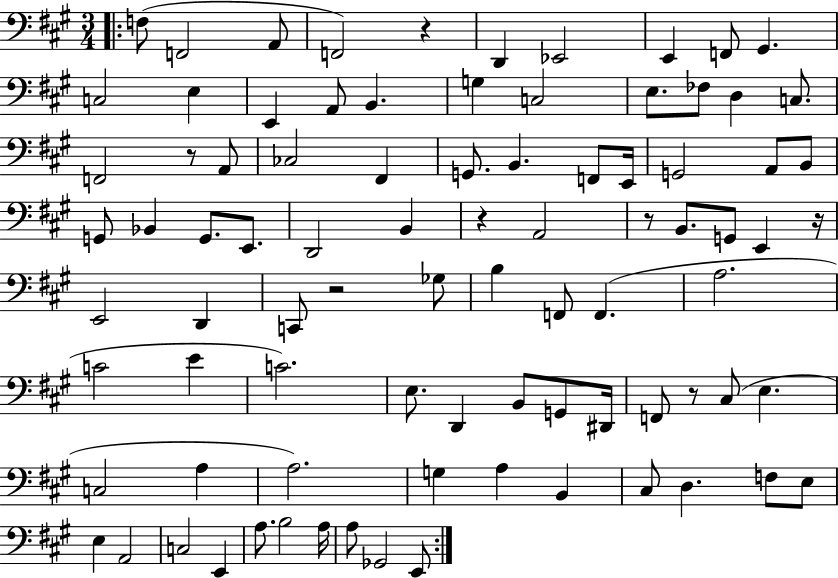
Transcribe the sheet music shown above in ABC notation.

X:1
T:
M:3/4
L:1/8
K:A clef=bass
|: (=F, =F,,4 A,, | =F,,4) z2 | D,,2 _E,,4 | E,,2 =F,, G,,3 |
=C,4 E,2 | E,,2 A,, B,,3 | =G,2 =C,4 | E,3/2 _F, D,2 =C,3/2 |
=F,,4 z A,, | _C,4 F,,2 | =G,,3/2 B,,3 =F,, E,,/2 | =G,,4 A,, B,, |
=G,, _B,,2 =G,,3/2 E,,3/2 | D,,4 B,,2 | z2 A,,4 | z B,,3/2 =G,, E,,2 z/2 |
E,,4 D,,2 | =C,, z4 _G, | B,2 =F,, (=F,,3 | A,6 |
=C4 E2 | =C6) | E,3/2 D,,2 B,, =G,, ^D,,/2 | =F,, z (C, E,3 |
=C,4 A,2 | A,6) | =G,2 A,2 B,,2 | C, D,3 =F, E, |
E,2 A,,4 | =C,4 E,,2 | A,3/2 B,4 A,/2 | A, _G,,4 E,, :|